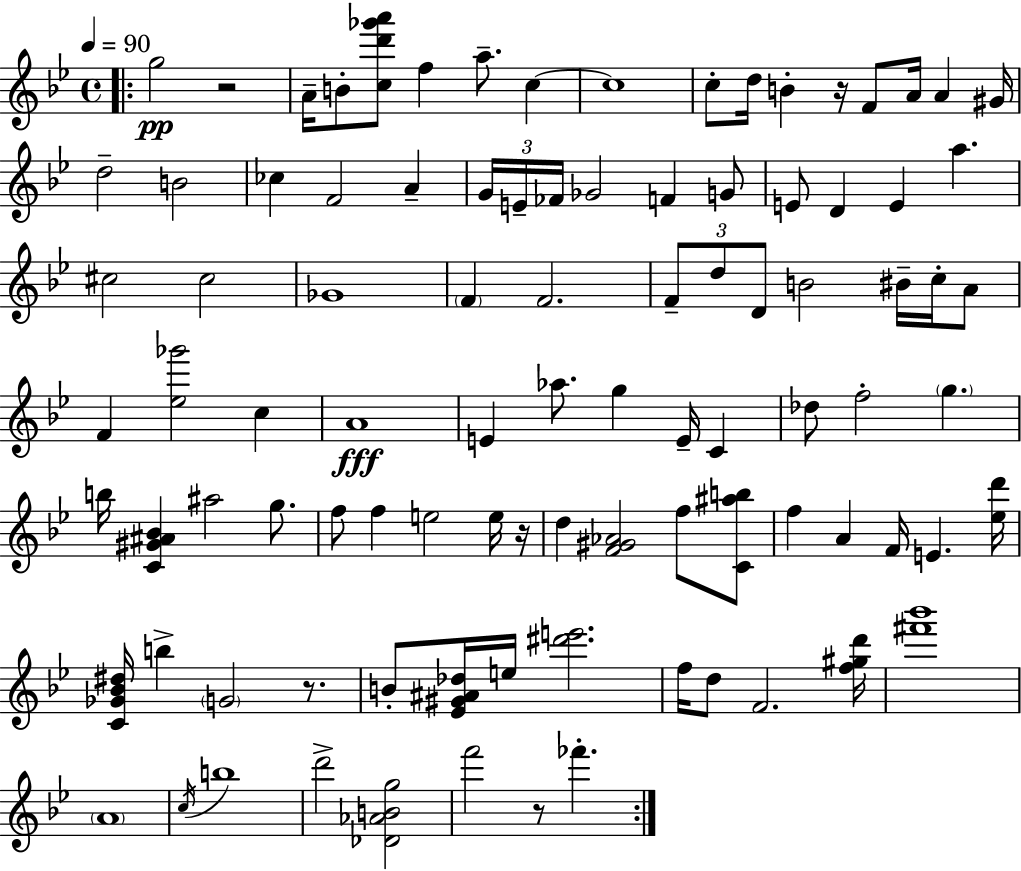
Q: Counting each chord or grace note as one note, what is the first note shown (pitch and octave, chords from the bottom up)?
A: G5